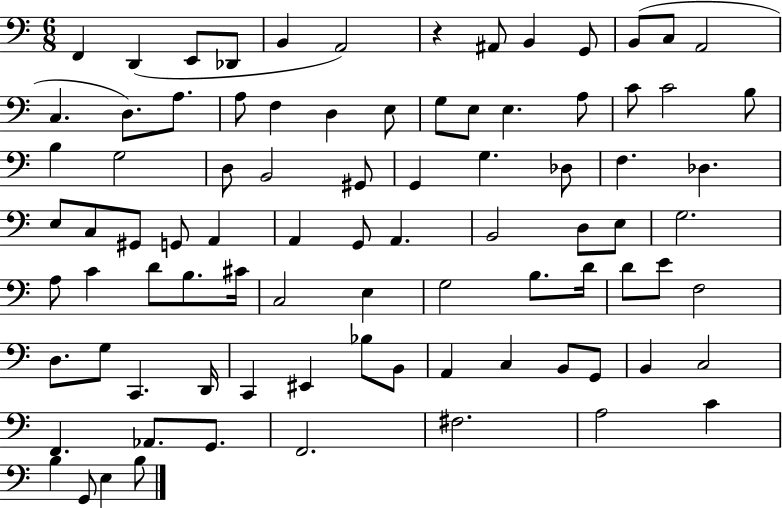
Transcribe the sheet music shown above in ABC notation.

X:1
T:
M:6/8
L:1/8
K:C clef=bass
F,,2 (D,,2 E,, _D,, | B,,2 A,,4) | z2 ^A,, B,,2 G,, | (B,, C, A,,4 |
C,3 D,3/2) A,3/2 | A, F,2 D,2 E, | G, E, E,3 A, | C C4 B, |
B,2 G,4 | D, B,,4 ^G,, | G,,2 G,3 _D, | F,3 _D,3 |
E, C, ^G,, =G,, A,,2 | A,,2 G,, A,,3 | B,,4 D, E, | G,6 |
A, C2 D B,3/2 ^C/2 | C,4 E,2 | G,4 B,3/2 D/2 | D E F,4 |
D,3/2 G, C,,3 D,,/2 | C,,2 ^E,,2 _B, =B,, | A,,2 C,2 B,, G,, | B,,2 C,4 |
F,,3 _A,,3/2 G,,3/2 | F,,6 | ^F,6 | A,4 C2 |
B,2 G,, E,2 B, |]